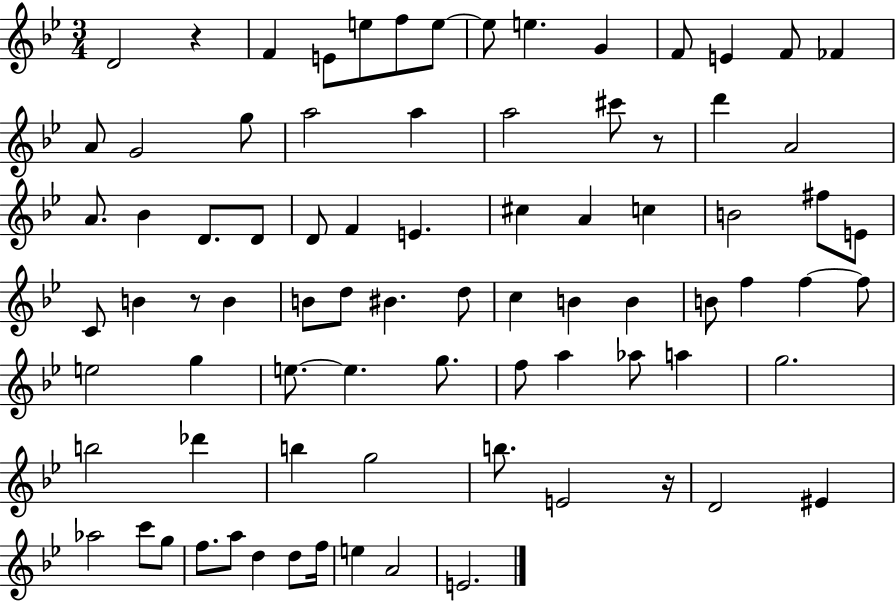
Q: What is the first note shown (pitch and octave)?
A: D4